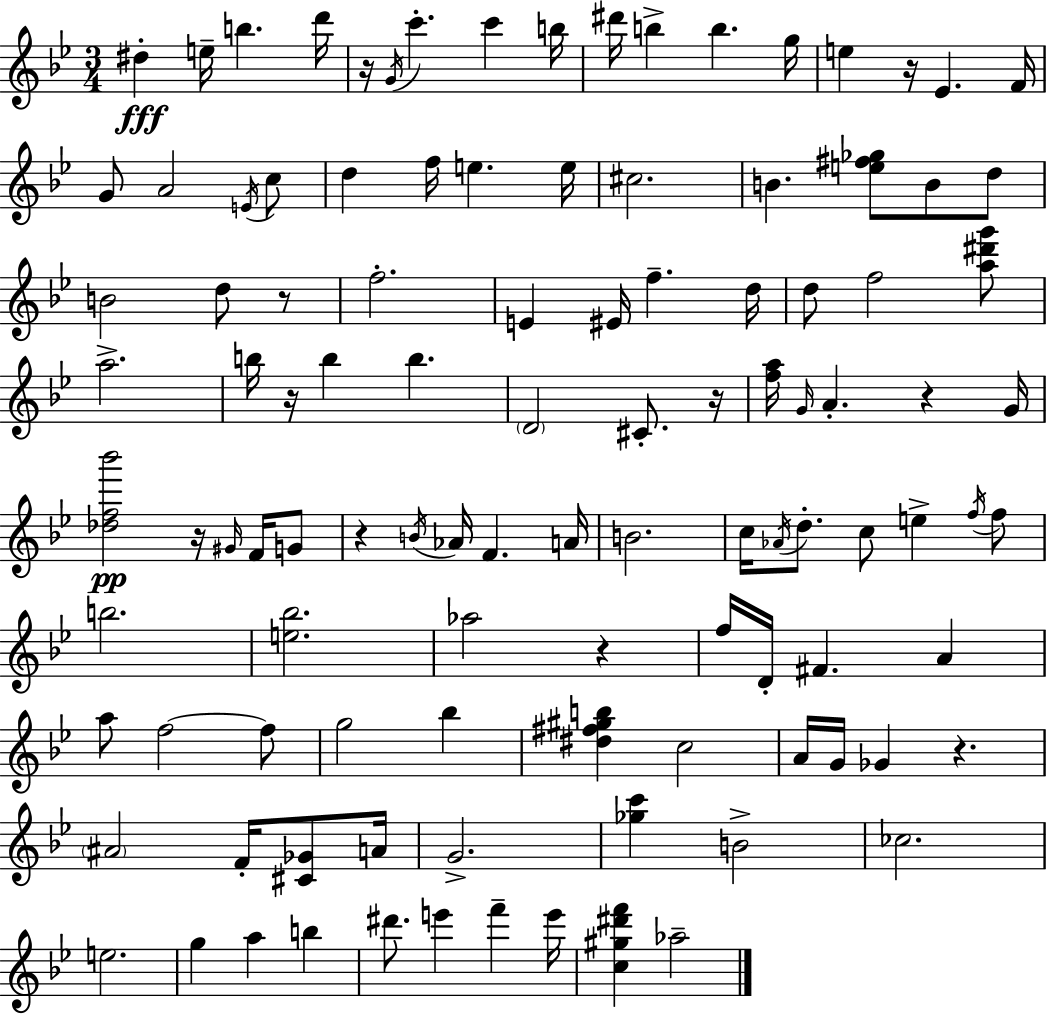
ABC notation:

X:1
T:
M:3/4
L:1/8
K:Gm
!fff!.^d2 !tenuto!=e/2 =b3 =d'/2 | z/2 {/G/2} .c'3 c'2 =b/2 | ^d'/2 !accent!=b2 =b3 g/2 | =e2 z/2 _E3 F/2 |
G A4 {/=E/2} c | d2 f/2 =e3 =e/2 | ^c6 | =B3 [=e^f_g] =B d |
=B4 d z | .f6 | =E2 ^E/2 !tenuto!f3 d/2 | d f4 [a^d'g'] |
!accent!a6 | =b/2 z/2 =b2 =b3 | D4 .^C3/2 z/2 | [fa]/2 {G/2} .A3 z2 G/2 |
!pp![_dfb']4 z/2 {^G/2} F/2 =G | z2 {/=B/2} _A/2 F3 =A/2 | =B6 | c/2 {/_A/2} .d3/2 c !accent!=e2 {/f/2} f |
=b6 | [=eb]6 | _a4 z2 | f/2 .D/2 ^F3 A2 |
a f4- f | g4 b2 | [^d^f^g=b]2 c4 | A/2 G/2 _G2 z3 |
^A4 .F/2 [^C_G] =A/2 | !accent!G6 | [_gc']2 !accent!=B4 | _c6 |
=e6 | g2 a2 =b2 | ^d'3/2 =e'2 !tenuto!f'2 =e'/2 | [c^g^d'f']2 !tenuto!_a4 |]